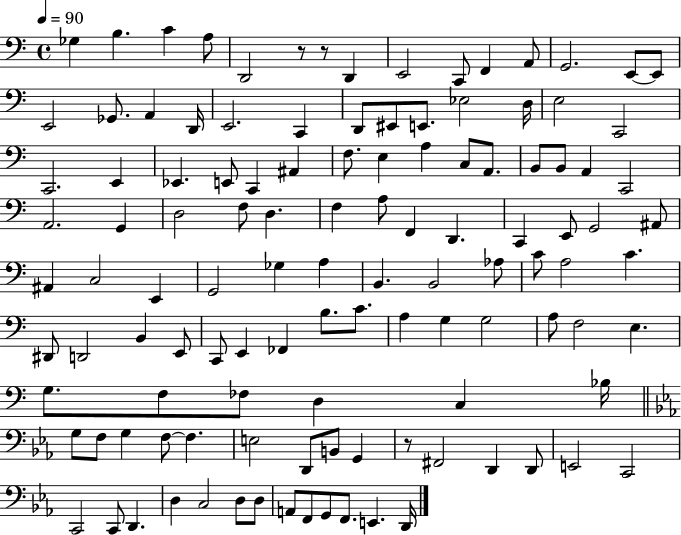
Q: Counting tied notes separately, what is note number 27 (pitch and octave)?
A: C2